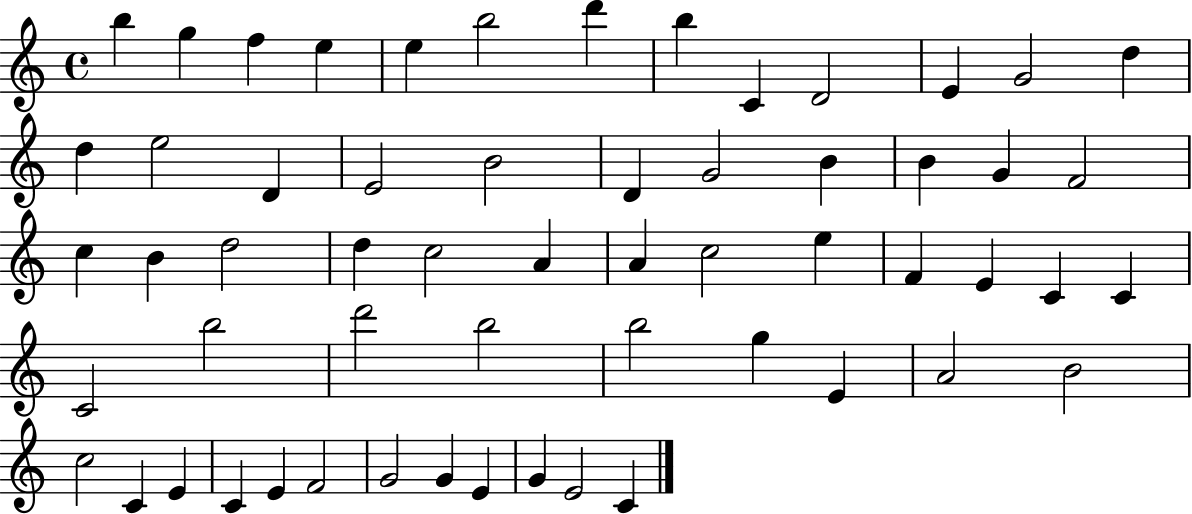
B5/q G5/q F5/q E5/q E5/q B5/h D6/q B5/q C4/q D4/h E4/q G4/h D5/q D5/q E5/h D4/q E4/h B4/h D4/q G4/h B4/q B4/q G4/q F4/h C5/q B4/q D5/h D5/q C5/h A4/q A4/q C5/h E5/q F4/q E4/q C4/q C4/q C4/h B5/h D6/h B5/h B5/h G5/q E4/q A4/h B4/h C5/h C4/q E4/q C4/q E4/q F4/h G4/h G4/q E4/q G4/q E4/h C4/q